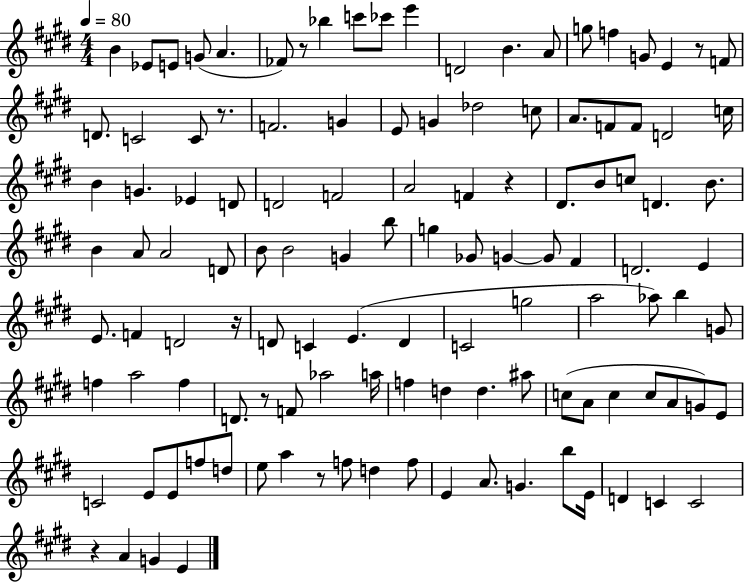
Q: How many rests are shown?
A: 8